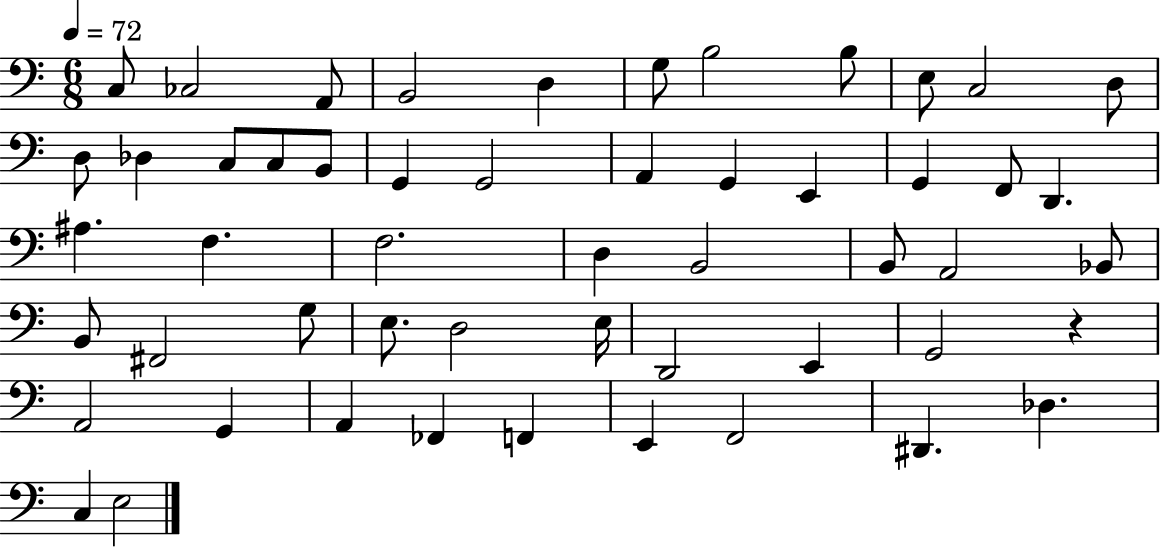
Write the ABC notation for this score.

X:1
T:
M:6/8
L:1/8
Q:1/4=72
K:C clef=bass
C, _C,4 A,, | B,,4 D,2 | G, B,4 B, | E, C,4 D, |
D, _D,2 C, C, B,, | G,,2 G,,4 | A,,2 G,,2 E,,2 | G,,2 F,, D,,3 |
^A,3 F,3 | F,6 | D,2 B,,4 | B,, A,,4 _B,, |
B,, ^F,,4 G, | E,3/2 D,4 E,/2 | D,,4 E,,2 | G,,4 z2 |
A,,4 G,,2 | A,,2 _F,,2 =F,,2 | E,,2 F,,4 | ^D,,3 _D,3 |
C,2 E,4 |]